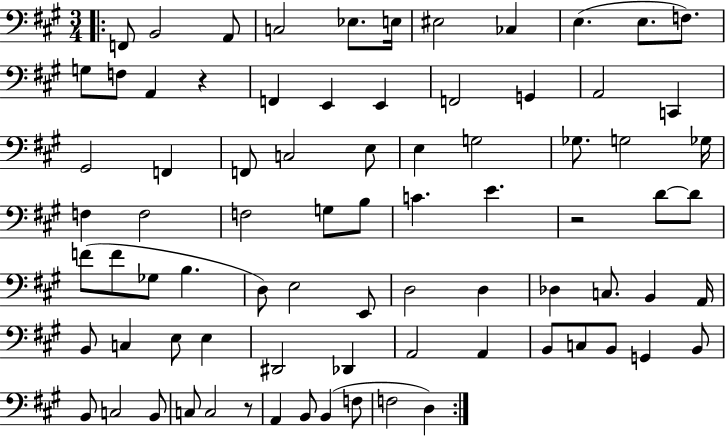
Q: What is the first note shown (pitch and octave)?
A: F2